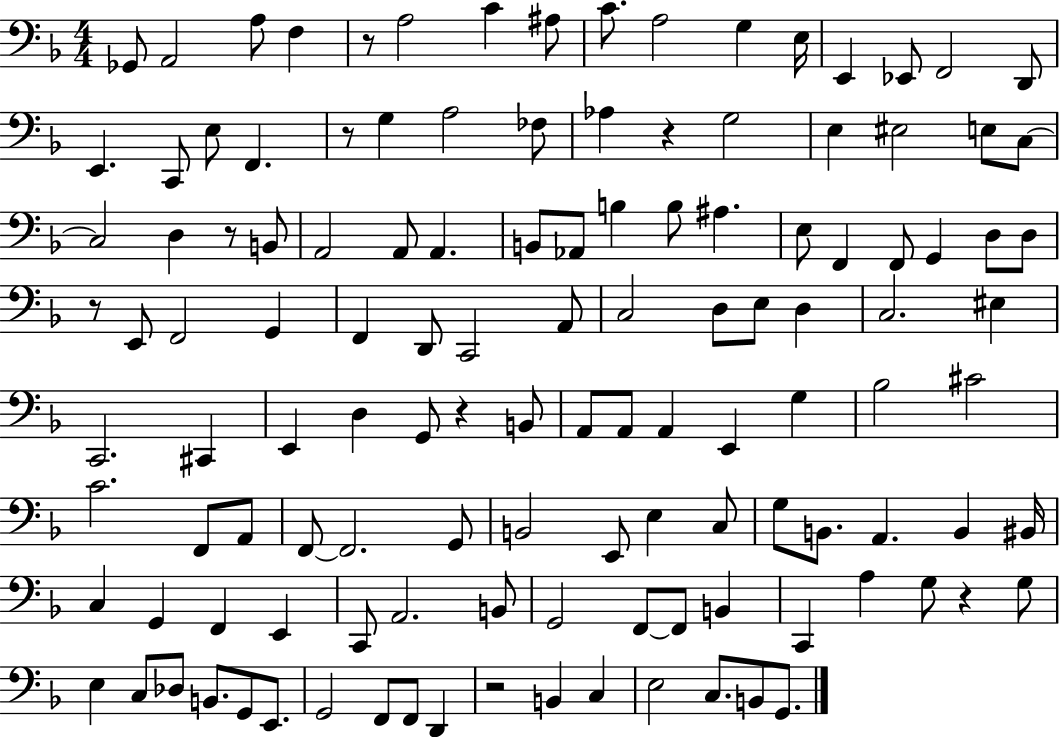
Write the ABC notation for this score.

X:1
T:
M:4/4
L:1/8
K:F clef=bass
_G,, A,,4 A, F,2 | z A,4 C2 ^A, | C3/2 A,4 G,2 E,/2 | E,,2 _E,, F,,4 D,, |
E,,3 C,, E, F,,3 | z G,2 A,4 _F, | _A,2 z2 G,4 | E,2 ^E,4 =E, C,- |
C,4 D,2 z =B,, | A,,4 A,, A,,3 | =B,, _A,, =B,2 =B, ^A,3 | E, F,,2 F,, G,,2 D, D, |
z E,, F,,4 G,,2 | F,,2 D,, C,,4 A,, | C,4 D, E, D,2 | C,6 ^E,2 |
C,,6 ^C,,2 | E,,2 D,2 G,, z2 =B,, | A,, A,, A,,2 E,,2 G,2 | B,4 ^C4 |
C6 F,, A,, | F,,- F,,6 G,, | =B,,4 E,, E,2 C, | G, =B,,3/2 A,,3 =B,,2 ^B,,/2 |
C,2 G,,2 F,,2 E,,2 | C,, A,,6 =B,, | G,,4 F,,- F,, =B,,2 | C,,2 A,2 G, z2 G, |
E,2 C, _D, =B,,3/2 G,, E,,3/2 | G,,4 F,, F,, D,,2 | z4 =B,,2 C,2 | E,4 C,3/2 =B,, G,,3/2 |]